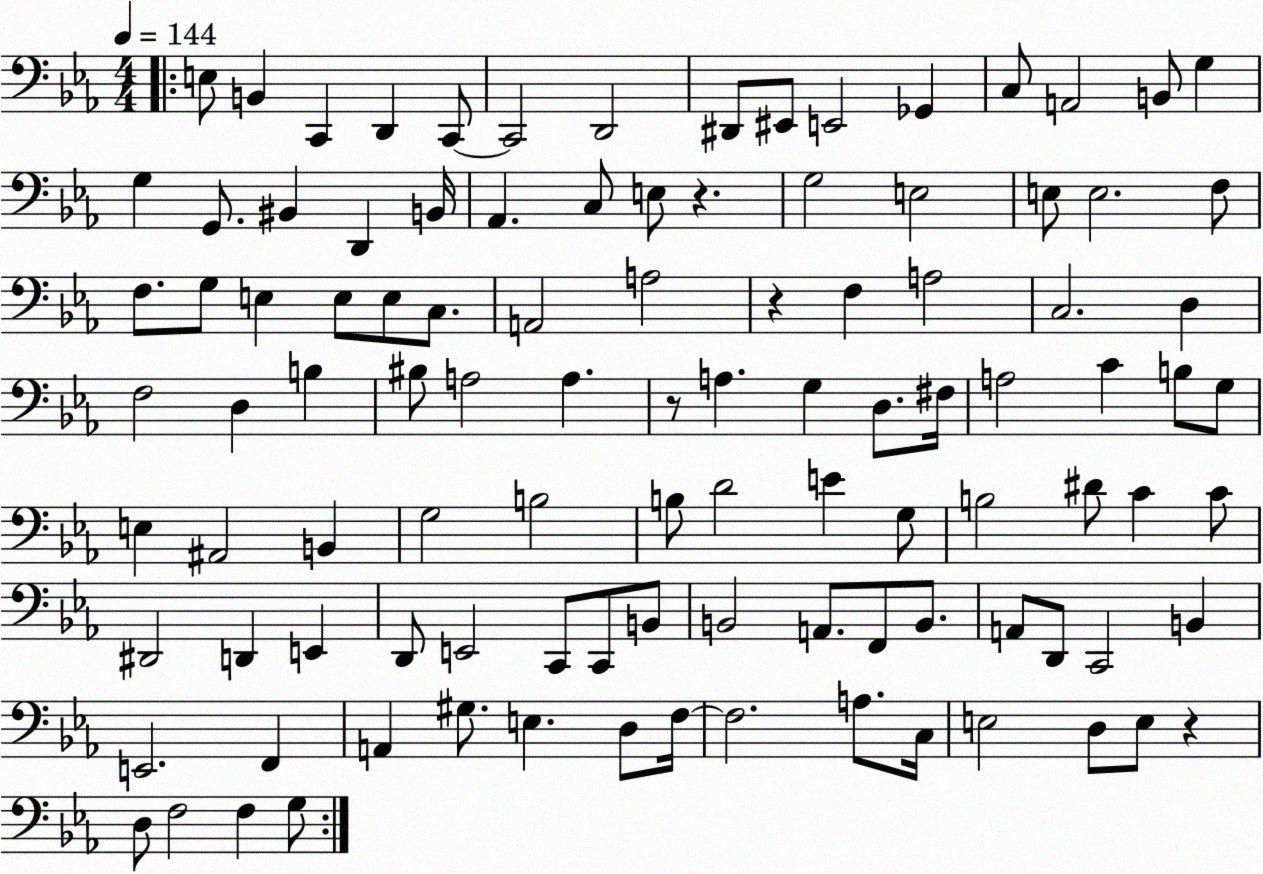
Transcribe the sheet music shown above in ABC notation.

X:1
T:
M:4/4
L:1/8
Q:1/4=144
K:Eb clef=bass
|: =E, =B,,2 C,,2 D,,2 C,,- | C,,4 D,,4 | ^D,, ^E,, =E,,4 _G,,2 | C, =A,,4 =B,, G,2 |
G,2 G,,3/2 ^B,,2 D,,2 =B,,/2 | A,,3 C, =E, z3 | G,4 =E,4 | =E, =E,6 F, |
F,3/2 G, =E,2 =E, =E, C,3/2 | =A,,4 =A,4 | z2 F,2 =A,4 | C,6 D,2 |
F,4 D,2 =B,2 | ^B, =A,4 =A,3 | z =A,3 G,2 D,3/2 ^F,/2 | =A,4 C2 =B, G, |
=E,2 ^A,,4 =B,,2 | G,4 =B,4 | =B, D4 =E2 G, | =B,4 ^D C2 C |
^D,,4 =D,,2 =E,,2 | D,, =E,,4 C,, C,, =B,, | =B,,4 =A,,3/2 F,, =B,,3/2 | =A,, D,, C,,4 =B,,2 |
=E,,6 F,,2 | =A,,2 ^G,3/2 =E,3 D, F,/2- | F,6 =A,3/2 C,/2 | =E,4 D, =E, z2 |
D, F,4 F,2 G, :|